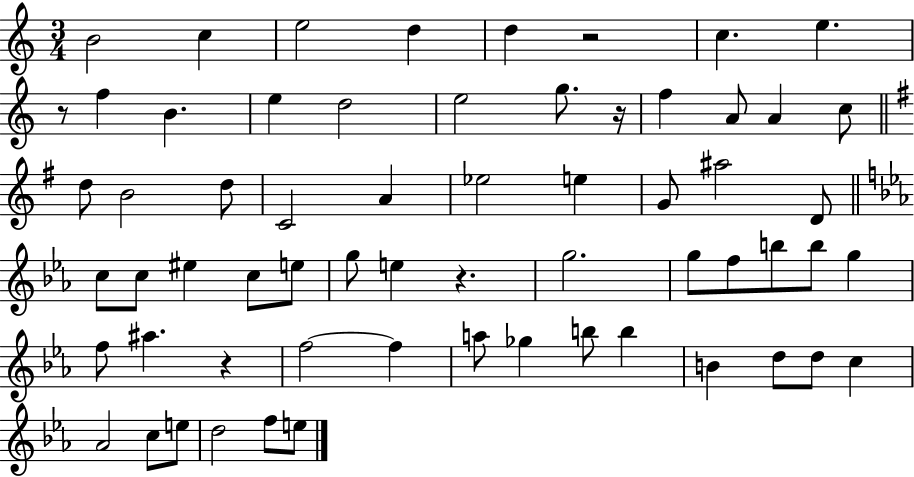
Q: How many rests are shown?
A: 5